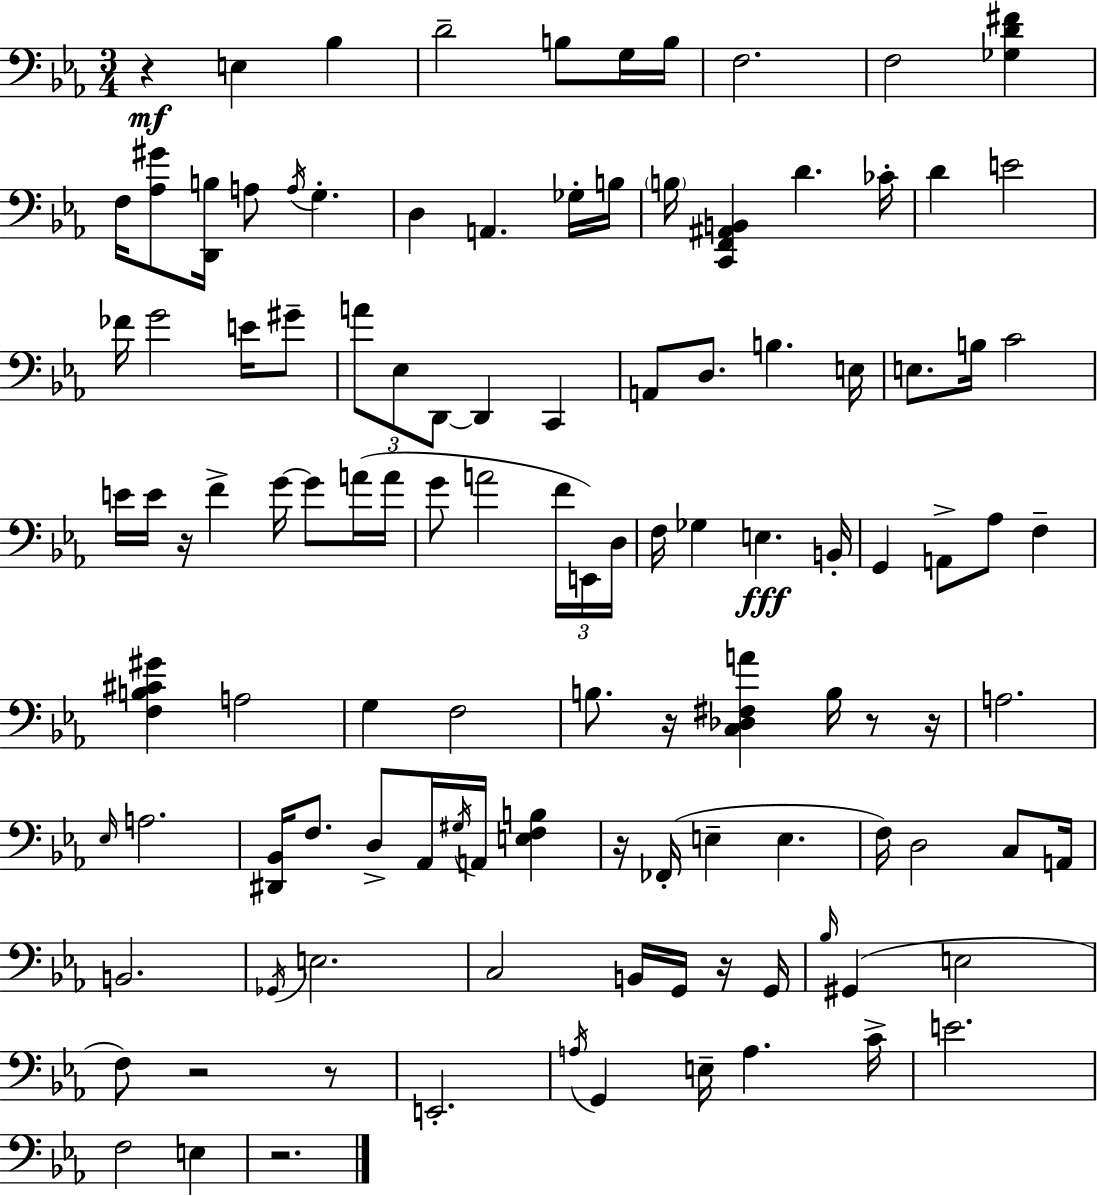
R/q E3/q Bb3/q D4/h B3/e G3/s B3/s F3/h. F3/h [Gb3,D4,F#4]/q F3/s [Ab3,G#4]/e [D2,B3]/s A3/e {A3/s} G3/q. D3/q A2/q. Gb3/s B3/s B3/s [C2,F2,A#2,B2]/q D4/q. Cb4/s D4/q E4/h Fb4/s G4/h E4/s G#4/e 3(A4/e Eb3/e D2/e) D2/q C2/q A2/e D3/e. B3/q. E3/s E3/e. B3/s C4/h E4/s E4/s R/s F4/q G4/s G4/e A4/s A4/s G4/e A4/h 3(F4/s E2/s D3/s) F3/s Gb3/q E3/q. B2/s G2/q A2/e Ab3/e F3/q [F3,B3,C#4,G#4]/q A3/h G3/q F3/h B3/e. R/s [C3,Db3,F#3,A4]/q B3/s R/e R/s A3/h. {Eb3/s} A3/h. [D#2,Bb2]/s F3/e. D3/e Ab2/s {G#3/s} A2/s [E3,F3,B3]/q R/s Fb2/s E3/q E3/q. F3/s D3/h C3/e A2/s B2/h. {Gb2/s} E3/h. C3/h B2/s G2/s R/s G2/s {Bb3/s} G#2/q E3/h F3/e R/h R/e E2/h. {A3/s} G2/q E3/s A3/q. C4/s E4/h. F3/h E3/q R/h.